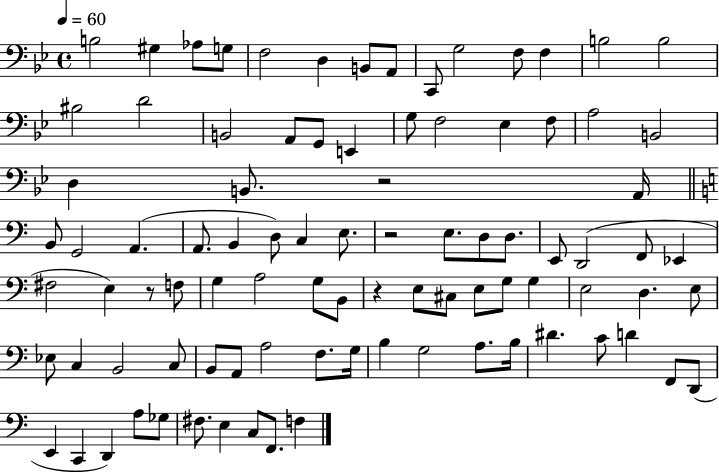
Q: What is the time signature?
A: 4/4